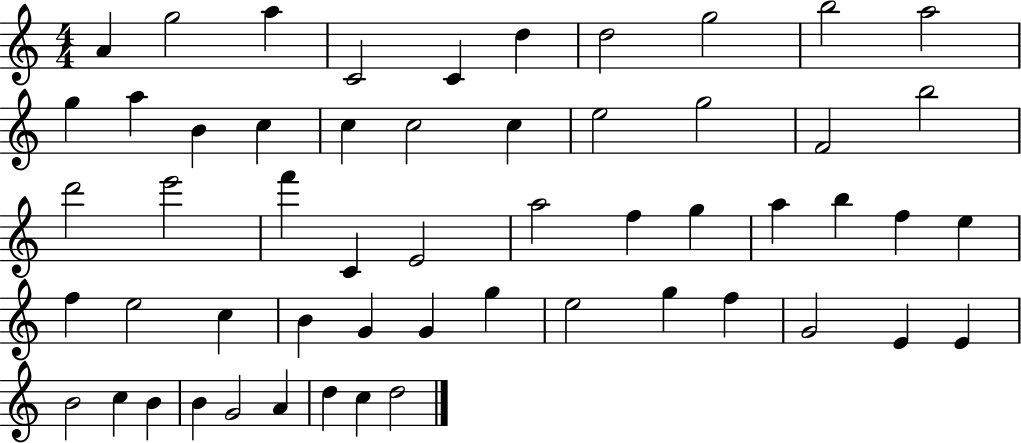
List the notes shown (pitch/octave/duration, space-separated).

A4/q G5/h A5/q C4/h C4/q D5/q D5/h G5/h B5/h A5/h G5/q A5/q B4/q C5/q C5/q C5/h C5/q E5/h G5/h F4/h B5/h D6/h E6/h F6/q C4/q E4/h A5/h F5/q G5/q A5/q B5/q F5/q E5/q F5/q E5/h C5/q B4/q G4/q G4/q G5/q E5/h G5/q F5/q G4/h E4/q E4/q B4/h C5/q B4/q B4/q G4/h A4/q D5/q C5/q D5/h